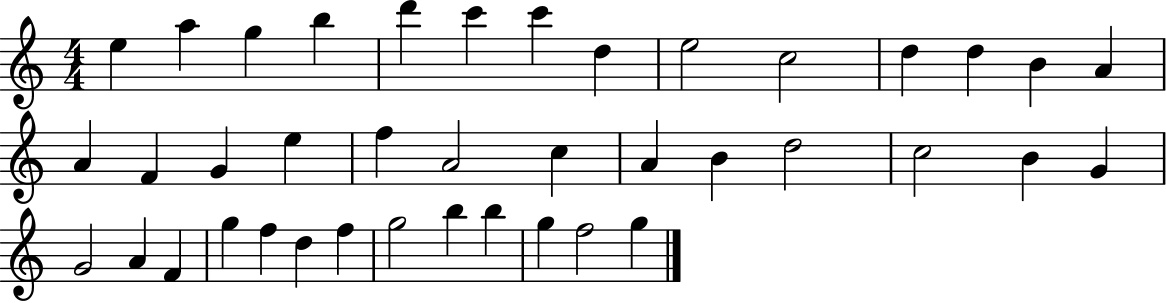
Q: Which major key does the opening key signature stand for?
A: C major